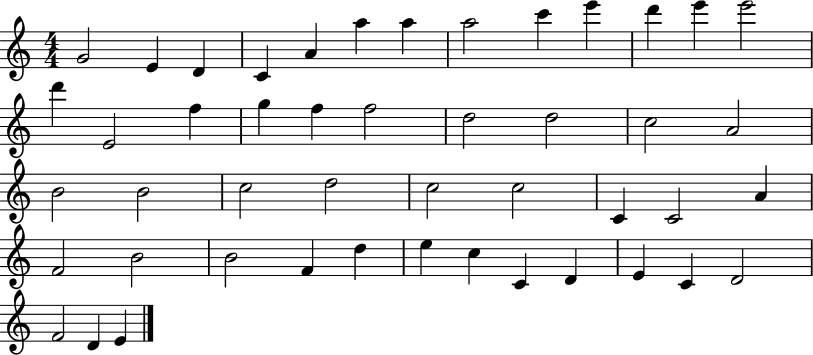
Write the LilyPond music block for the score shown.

{
  \clef treble
  \numericTimeSignature
  \time 4/4
  \key c \major
  g'2 e'4 d'4 | c'4 a'4 a''4 a''4 | a''2 c'''4 e'''4 | d'''4 e'''4 e'''2 | \break d'''4 e'2 f''4 | g''4 f''4 f''2 | d''2 d''2 | c''2 a'2 | \break b'2 b'2 | c''2 d''2 | c''2 c''2 | c'4 c'2 a'4 | \break f'2 b'2 | b'2 f'4 d''4 | e''4 c''4 c'4 d'4 | e'4 c'4 d'2 | \break f'2 d'4 e'4 | \bar "|."
}